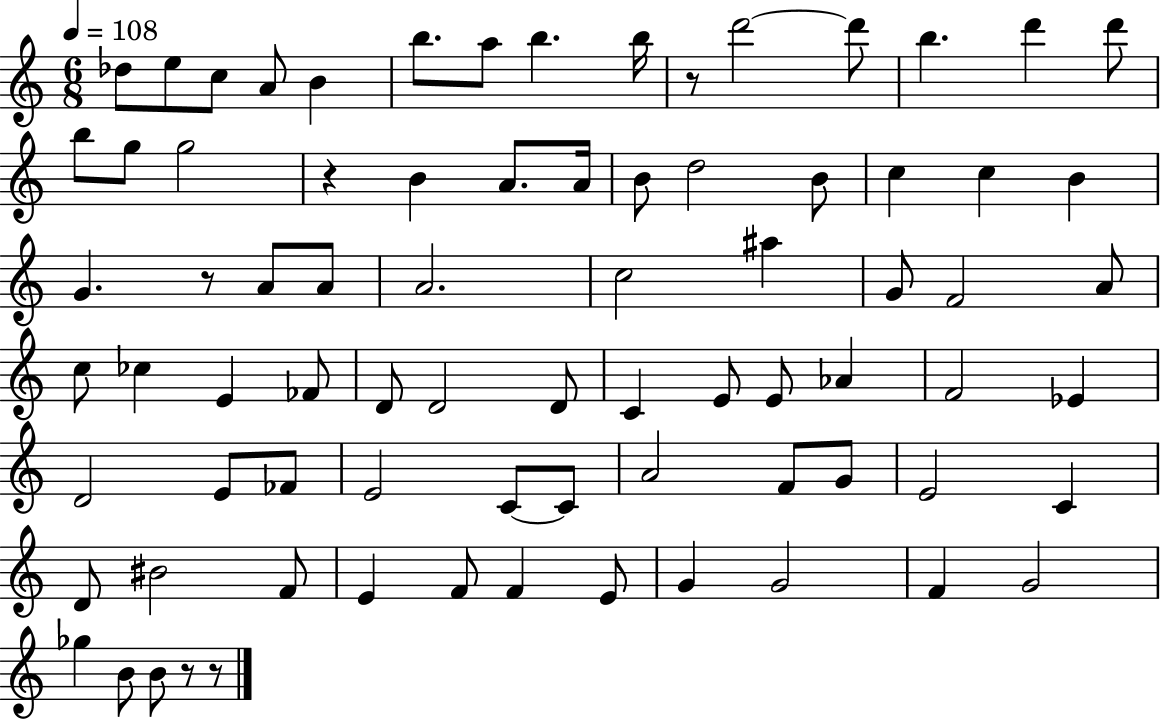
{
  \clef treble
  \numericTimeSignature
  \time 6/8
  \key c \major
  \tempo 4 = 108
  des''8 e''8 c''8 a'8 b'4 | b''8. a''8 b''4. b''16 | r8 d'''2~ d'''8 | b''4. d'''4 d'''8 | \break b''8 g''8 g''2 | r4 b'4 a'8. a'16 | b'8 d''2 b'8 | c''4 c''4 b'4 | \break g'4. r8 a'8 a'8 | a'2. | c''2 ais''4 | g'8 f'2 a'8 | \break c''8 ces''4 e'4 fes'8 | d'8 d'2 d'8 | c'4 e'8 e'8 aes'4 | f'2 ees'4 | \break d'2 e'8 fes'8 | e'2 c'8~ c'8 | a'2 f'8 g'8 | e'2 c'4 | \break d'8 bis'2 f'8 | e'4 f'8 f'4 e'8 | g'4 g'2 | f'4 g'2 | \break ges''4 b'8 b'8 r8 r8 | \bar "|."
}